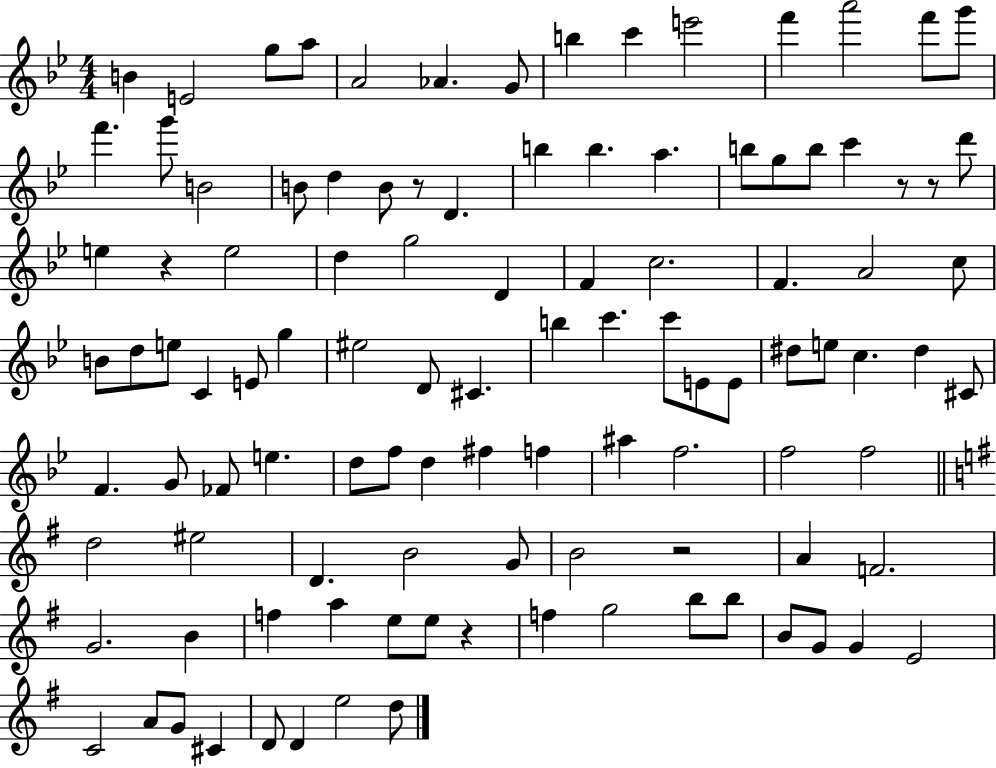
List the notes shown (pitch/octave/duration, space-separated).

B4/q E4/h G5/e A5/e A4/h Ab4/q. G4/e B5/q C6/q E6/h F6/q A6/h F6/e G6/e F6/q. G6/e B4/h B4/e D5/q B4/e R/e D4/q. B5/q B5/q. A5/q. B5/e G5/e B5/e C6/q R/e R/e D6/e E5/q R/q E5/h D5/q G5/h D4/q F4/q C5/h. F4/q. A4/h C5/e B4/e D5/e E5/e C4/q E4/e G5/q E#5/h D4/e C#4/q. B5/q C6/q. C6/e E4/e E4/e D#5/e E5/e C5/q. D#5/q C#4/e F4/q. G4/e Fb4/e E5/q. D5/e F5/e D5/q F#5/q F5/q A#5/q F5/h. F5/h F5/h D5/h E#5/h D4/q. B4/h G4/e B4/h R/h A4/q F4/h. G4/h. B4/q F5/q A5/q E5/e E5/e R/q F5/q G5/h B5/e B5/e B4/e G4/e G4/q E4/h C4/h A4/e G4/e C#4/q D4/e D4/q E5/h D5/e